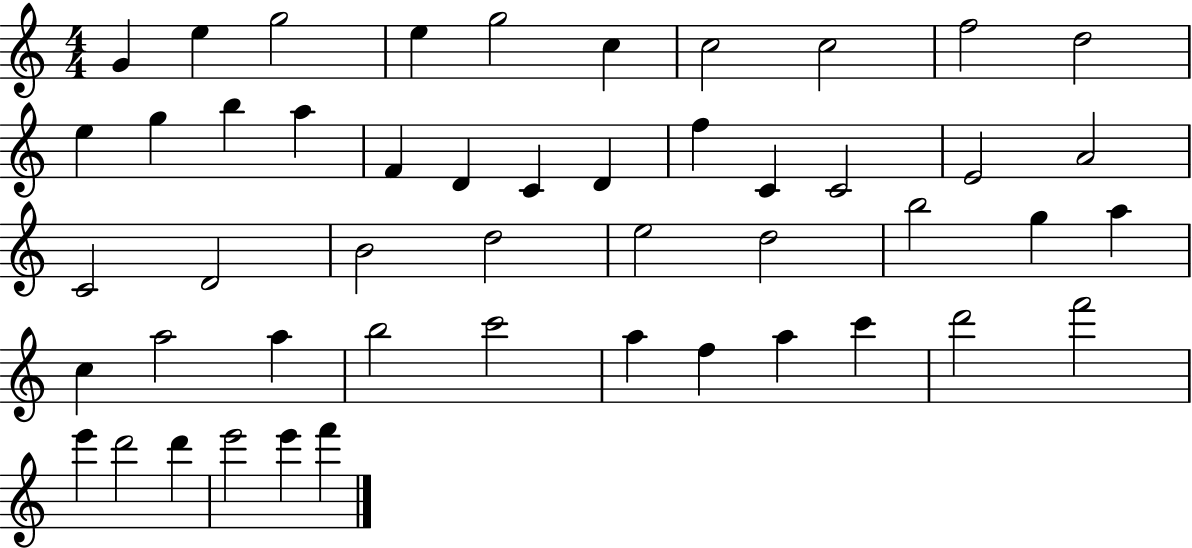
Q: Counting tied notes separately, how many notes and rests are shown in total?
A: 49